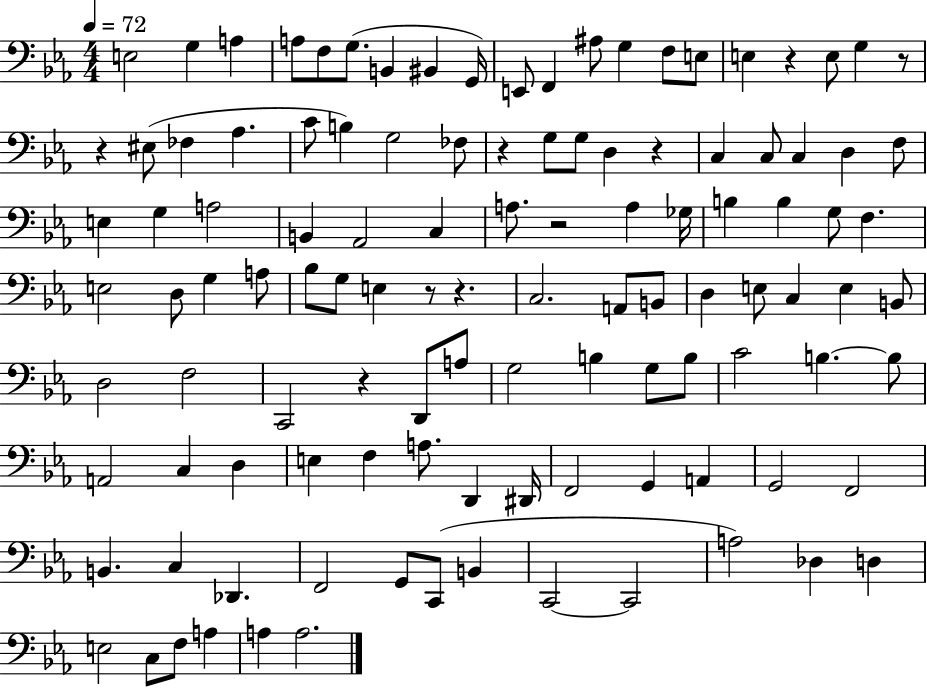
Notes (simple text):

E3/h G3/q A3/q A3/e F3/e G3/e. B2/q B#2/q G2/s E2/e F2/q A#3/e G3/q F3/e E3/e E3/q R/q E3/e G3/q R/e R/q E#3/e Fb3/q Ab3/q. C4/e B3/q G3/h Fb3/e R/q G3/e G3/e D3/q R/q C3/q C3/e C3/q D3/q F3/e E3/q G3/q A3/h B2/q Ab2/h C3/q A3/e. R/h A3/q Gb3/s B3/q B3/q G3/e F3/q. E3/h D3/e G3/q A3/e Bb3/e G3/e E3/q R/e R/q. C3/h. A2/e B2/e D3/q E3/e C3/q E3/q B2/e D3/h F3/h C2/h R/q D2/e A3/e G3/h B3/q G3/e B3/e C4/h B3/q. B3/e A2/h C3/q D3/q E3/q F3/q A3/e. D2/q D#2/s F2/h G2/q A2/q G2/h F2/h B2/q. C3/q Db2/q. F2/h G2/e C2/e B2/q C2/h C2/h A3/h Db3/q D3/q E3/h C3/e F3/e A3/q A3/q A3/h.